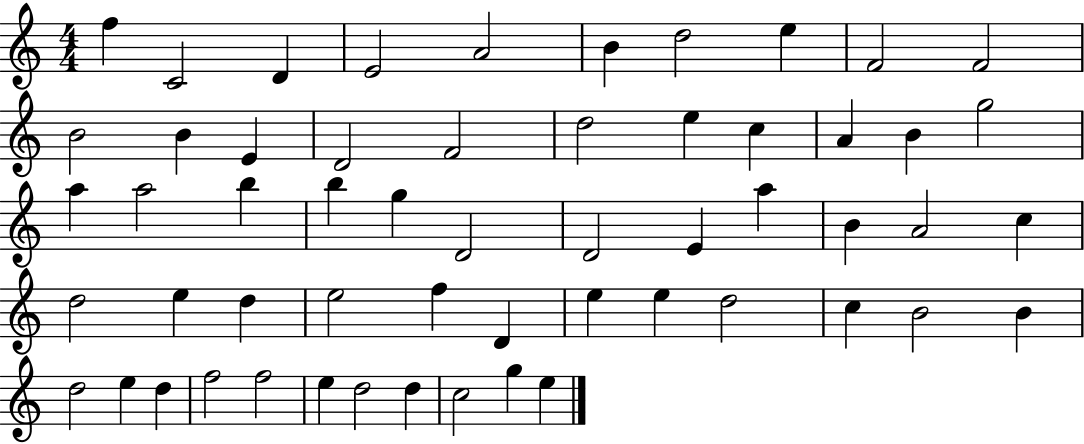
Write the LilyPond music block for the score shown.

{
  \clef treble
  \numericTimeSignature
  \time 4/4
  \key c \major
  f''4 c'2 d'4 | e'2 a'2 | b'4 d''2 e''4 | f'2 f'2 | \break b'2 b'4 e'4 | d'2 f'2 | d''2 e''4 c''4 | a'4 b'4 g''2 | \break a''4 a''2 b''4 | b''4 g''4 d'2 | d'2 e'4 a''4 | b'4 a'2 c''4 | \break d''2 e''4 d''4 | e''2 f''4 d'4 | e''4 e''4 d''2 | c''4 b'2 b'4 | \break d''2 e''4 d''4 | f''2 f''2 | e''4 d''2 d''4 | c''2 g''4 e''4 | \break \bar "|."
}